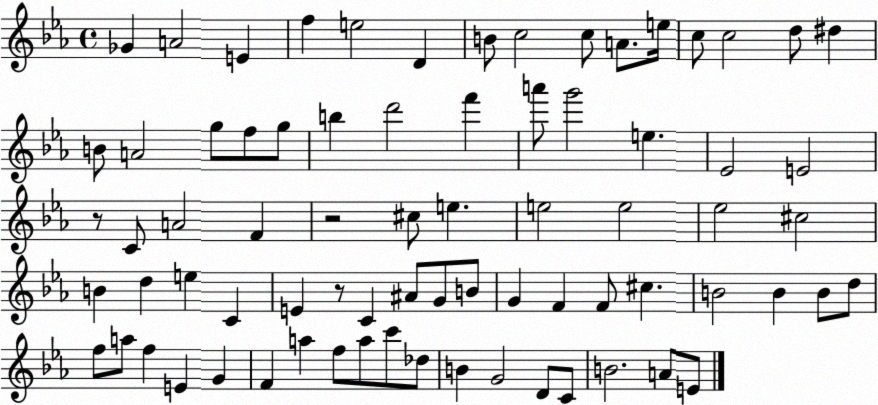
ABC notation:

X:1
T:
M:C
L:1/8
K:Eb
_G2 =A4 =E2 | f2 =e4 D2 | =B c4 c =A3/2 =e/2 | c c4 d ^d2 |
=B =A4 g f g | =b2 d'4 f'2 | =a' g'4 =e3 | E4 =E4 |
z C =A4 F2 | z4 ^c =e3 | =e4 =e4 | e4 ^c4 |
=B2 d2 =e2 C2 | =E2 z C2 ^A G =B | G2 F2 F ^c3 | =B4 =B2 =B d |
f =a f2 =E2 G2 | F2 =a2 f =a c' _d | =B2 G4 D C | =B6 =A =E |]